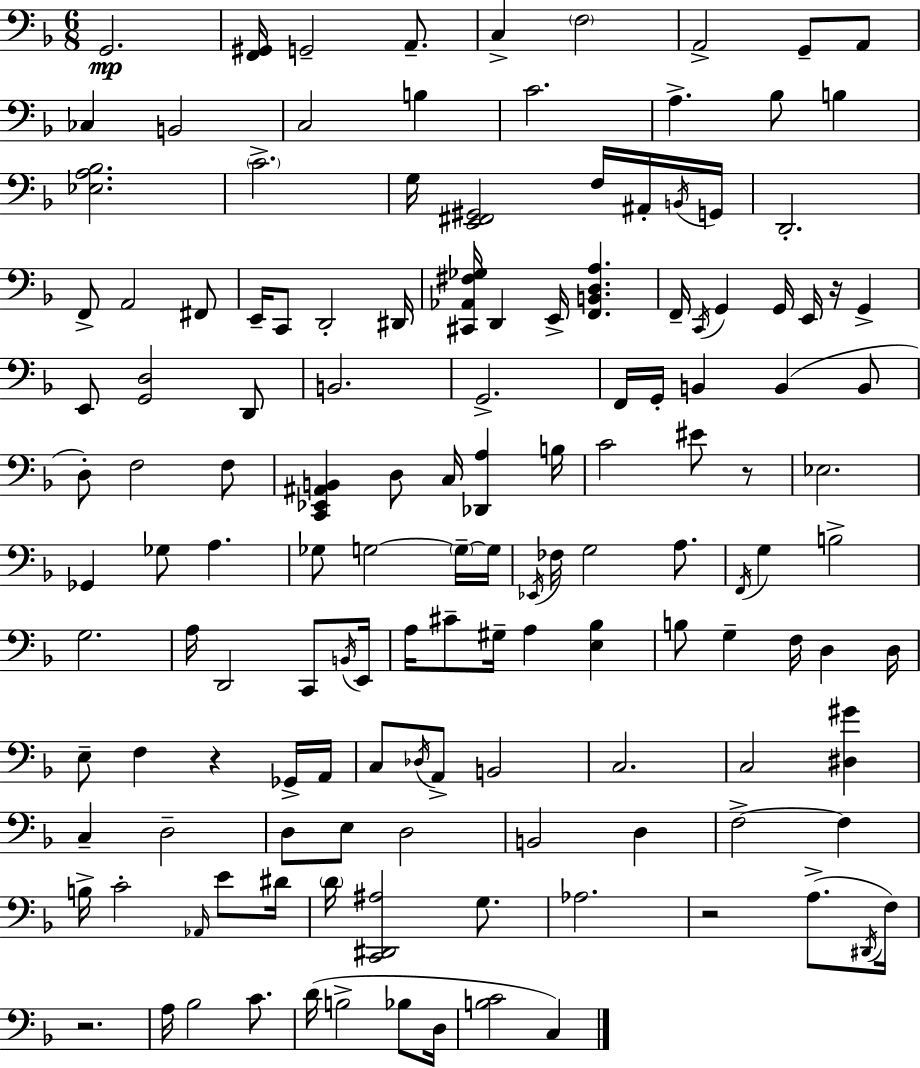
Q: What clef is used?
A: bass